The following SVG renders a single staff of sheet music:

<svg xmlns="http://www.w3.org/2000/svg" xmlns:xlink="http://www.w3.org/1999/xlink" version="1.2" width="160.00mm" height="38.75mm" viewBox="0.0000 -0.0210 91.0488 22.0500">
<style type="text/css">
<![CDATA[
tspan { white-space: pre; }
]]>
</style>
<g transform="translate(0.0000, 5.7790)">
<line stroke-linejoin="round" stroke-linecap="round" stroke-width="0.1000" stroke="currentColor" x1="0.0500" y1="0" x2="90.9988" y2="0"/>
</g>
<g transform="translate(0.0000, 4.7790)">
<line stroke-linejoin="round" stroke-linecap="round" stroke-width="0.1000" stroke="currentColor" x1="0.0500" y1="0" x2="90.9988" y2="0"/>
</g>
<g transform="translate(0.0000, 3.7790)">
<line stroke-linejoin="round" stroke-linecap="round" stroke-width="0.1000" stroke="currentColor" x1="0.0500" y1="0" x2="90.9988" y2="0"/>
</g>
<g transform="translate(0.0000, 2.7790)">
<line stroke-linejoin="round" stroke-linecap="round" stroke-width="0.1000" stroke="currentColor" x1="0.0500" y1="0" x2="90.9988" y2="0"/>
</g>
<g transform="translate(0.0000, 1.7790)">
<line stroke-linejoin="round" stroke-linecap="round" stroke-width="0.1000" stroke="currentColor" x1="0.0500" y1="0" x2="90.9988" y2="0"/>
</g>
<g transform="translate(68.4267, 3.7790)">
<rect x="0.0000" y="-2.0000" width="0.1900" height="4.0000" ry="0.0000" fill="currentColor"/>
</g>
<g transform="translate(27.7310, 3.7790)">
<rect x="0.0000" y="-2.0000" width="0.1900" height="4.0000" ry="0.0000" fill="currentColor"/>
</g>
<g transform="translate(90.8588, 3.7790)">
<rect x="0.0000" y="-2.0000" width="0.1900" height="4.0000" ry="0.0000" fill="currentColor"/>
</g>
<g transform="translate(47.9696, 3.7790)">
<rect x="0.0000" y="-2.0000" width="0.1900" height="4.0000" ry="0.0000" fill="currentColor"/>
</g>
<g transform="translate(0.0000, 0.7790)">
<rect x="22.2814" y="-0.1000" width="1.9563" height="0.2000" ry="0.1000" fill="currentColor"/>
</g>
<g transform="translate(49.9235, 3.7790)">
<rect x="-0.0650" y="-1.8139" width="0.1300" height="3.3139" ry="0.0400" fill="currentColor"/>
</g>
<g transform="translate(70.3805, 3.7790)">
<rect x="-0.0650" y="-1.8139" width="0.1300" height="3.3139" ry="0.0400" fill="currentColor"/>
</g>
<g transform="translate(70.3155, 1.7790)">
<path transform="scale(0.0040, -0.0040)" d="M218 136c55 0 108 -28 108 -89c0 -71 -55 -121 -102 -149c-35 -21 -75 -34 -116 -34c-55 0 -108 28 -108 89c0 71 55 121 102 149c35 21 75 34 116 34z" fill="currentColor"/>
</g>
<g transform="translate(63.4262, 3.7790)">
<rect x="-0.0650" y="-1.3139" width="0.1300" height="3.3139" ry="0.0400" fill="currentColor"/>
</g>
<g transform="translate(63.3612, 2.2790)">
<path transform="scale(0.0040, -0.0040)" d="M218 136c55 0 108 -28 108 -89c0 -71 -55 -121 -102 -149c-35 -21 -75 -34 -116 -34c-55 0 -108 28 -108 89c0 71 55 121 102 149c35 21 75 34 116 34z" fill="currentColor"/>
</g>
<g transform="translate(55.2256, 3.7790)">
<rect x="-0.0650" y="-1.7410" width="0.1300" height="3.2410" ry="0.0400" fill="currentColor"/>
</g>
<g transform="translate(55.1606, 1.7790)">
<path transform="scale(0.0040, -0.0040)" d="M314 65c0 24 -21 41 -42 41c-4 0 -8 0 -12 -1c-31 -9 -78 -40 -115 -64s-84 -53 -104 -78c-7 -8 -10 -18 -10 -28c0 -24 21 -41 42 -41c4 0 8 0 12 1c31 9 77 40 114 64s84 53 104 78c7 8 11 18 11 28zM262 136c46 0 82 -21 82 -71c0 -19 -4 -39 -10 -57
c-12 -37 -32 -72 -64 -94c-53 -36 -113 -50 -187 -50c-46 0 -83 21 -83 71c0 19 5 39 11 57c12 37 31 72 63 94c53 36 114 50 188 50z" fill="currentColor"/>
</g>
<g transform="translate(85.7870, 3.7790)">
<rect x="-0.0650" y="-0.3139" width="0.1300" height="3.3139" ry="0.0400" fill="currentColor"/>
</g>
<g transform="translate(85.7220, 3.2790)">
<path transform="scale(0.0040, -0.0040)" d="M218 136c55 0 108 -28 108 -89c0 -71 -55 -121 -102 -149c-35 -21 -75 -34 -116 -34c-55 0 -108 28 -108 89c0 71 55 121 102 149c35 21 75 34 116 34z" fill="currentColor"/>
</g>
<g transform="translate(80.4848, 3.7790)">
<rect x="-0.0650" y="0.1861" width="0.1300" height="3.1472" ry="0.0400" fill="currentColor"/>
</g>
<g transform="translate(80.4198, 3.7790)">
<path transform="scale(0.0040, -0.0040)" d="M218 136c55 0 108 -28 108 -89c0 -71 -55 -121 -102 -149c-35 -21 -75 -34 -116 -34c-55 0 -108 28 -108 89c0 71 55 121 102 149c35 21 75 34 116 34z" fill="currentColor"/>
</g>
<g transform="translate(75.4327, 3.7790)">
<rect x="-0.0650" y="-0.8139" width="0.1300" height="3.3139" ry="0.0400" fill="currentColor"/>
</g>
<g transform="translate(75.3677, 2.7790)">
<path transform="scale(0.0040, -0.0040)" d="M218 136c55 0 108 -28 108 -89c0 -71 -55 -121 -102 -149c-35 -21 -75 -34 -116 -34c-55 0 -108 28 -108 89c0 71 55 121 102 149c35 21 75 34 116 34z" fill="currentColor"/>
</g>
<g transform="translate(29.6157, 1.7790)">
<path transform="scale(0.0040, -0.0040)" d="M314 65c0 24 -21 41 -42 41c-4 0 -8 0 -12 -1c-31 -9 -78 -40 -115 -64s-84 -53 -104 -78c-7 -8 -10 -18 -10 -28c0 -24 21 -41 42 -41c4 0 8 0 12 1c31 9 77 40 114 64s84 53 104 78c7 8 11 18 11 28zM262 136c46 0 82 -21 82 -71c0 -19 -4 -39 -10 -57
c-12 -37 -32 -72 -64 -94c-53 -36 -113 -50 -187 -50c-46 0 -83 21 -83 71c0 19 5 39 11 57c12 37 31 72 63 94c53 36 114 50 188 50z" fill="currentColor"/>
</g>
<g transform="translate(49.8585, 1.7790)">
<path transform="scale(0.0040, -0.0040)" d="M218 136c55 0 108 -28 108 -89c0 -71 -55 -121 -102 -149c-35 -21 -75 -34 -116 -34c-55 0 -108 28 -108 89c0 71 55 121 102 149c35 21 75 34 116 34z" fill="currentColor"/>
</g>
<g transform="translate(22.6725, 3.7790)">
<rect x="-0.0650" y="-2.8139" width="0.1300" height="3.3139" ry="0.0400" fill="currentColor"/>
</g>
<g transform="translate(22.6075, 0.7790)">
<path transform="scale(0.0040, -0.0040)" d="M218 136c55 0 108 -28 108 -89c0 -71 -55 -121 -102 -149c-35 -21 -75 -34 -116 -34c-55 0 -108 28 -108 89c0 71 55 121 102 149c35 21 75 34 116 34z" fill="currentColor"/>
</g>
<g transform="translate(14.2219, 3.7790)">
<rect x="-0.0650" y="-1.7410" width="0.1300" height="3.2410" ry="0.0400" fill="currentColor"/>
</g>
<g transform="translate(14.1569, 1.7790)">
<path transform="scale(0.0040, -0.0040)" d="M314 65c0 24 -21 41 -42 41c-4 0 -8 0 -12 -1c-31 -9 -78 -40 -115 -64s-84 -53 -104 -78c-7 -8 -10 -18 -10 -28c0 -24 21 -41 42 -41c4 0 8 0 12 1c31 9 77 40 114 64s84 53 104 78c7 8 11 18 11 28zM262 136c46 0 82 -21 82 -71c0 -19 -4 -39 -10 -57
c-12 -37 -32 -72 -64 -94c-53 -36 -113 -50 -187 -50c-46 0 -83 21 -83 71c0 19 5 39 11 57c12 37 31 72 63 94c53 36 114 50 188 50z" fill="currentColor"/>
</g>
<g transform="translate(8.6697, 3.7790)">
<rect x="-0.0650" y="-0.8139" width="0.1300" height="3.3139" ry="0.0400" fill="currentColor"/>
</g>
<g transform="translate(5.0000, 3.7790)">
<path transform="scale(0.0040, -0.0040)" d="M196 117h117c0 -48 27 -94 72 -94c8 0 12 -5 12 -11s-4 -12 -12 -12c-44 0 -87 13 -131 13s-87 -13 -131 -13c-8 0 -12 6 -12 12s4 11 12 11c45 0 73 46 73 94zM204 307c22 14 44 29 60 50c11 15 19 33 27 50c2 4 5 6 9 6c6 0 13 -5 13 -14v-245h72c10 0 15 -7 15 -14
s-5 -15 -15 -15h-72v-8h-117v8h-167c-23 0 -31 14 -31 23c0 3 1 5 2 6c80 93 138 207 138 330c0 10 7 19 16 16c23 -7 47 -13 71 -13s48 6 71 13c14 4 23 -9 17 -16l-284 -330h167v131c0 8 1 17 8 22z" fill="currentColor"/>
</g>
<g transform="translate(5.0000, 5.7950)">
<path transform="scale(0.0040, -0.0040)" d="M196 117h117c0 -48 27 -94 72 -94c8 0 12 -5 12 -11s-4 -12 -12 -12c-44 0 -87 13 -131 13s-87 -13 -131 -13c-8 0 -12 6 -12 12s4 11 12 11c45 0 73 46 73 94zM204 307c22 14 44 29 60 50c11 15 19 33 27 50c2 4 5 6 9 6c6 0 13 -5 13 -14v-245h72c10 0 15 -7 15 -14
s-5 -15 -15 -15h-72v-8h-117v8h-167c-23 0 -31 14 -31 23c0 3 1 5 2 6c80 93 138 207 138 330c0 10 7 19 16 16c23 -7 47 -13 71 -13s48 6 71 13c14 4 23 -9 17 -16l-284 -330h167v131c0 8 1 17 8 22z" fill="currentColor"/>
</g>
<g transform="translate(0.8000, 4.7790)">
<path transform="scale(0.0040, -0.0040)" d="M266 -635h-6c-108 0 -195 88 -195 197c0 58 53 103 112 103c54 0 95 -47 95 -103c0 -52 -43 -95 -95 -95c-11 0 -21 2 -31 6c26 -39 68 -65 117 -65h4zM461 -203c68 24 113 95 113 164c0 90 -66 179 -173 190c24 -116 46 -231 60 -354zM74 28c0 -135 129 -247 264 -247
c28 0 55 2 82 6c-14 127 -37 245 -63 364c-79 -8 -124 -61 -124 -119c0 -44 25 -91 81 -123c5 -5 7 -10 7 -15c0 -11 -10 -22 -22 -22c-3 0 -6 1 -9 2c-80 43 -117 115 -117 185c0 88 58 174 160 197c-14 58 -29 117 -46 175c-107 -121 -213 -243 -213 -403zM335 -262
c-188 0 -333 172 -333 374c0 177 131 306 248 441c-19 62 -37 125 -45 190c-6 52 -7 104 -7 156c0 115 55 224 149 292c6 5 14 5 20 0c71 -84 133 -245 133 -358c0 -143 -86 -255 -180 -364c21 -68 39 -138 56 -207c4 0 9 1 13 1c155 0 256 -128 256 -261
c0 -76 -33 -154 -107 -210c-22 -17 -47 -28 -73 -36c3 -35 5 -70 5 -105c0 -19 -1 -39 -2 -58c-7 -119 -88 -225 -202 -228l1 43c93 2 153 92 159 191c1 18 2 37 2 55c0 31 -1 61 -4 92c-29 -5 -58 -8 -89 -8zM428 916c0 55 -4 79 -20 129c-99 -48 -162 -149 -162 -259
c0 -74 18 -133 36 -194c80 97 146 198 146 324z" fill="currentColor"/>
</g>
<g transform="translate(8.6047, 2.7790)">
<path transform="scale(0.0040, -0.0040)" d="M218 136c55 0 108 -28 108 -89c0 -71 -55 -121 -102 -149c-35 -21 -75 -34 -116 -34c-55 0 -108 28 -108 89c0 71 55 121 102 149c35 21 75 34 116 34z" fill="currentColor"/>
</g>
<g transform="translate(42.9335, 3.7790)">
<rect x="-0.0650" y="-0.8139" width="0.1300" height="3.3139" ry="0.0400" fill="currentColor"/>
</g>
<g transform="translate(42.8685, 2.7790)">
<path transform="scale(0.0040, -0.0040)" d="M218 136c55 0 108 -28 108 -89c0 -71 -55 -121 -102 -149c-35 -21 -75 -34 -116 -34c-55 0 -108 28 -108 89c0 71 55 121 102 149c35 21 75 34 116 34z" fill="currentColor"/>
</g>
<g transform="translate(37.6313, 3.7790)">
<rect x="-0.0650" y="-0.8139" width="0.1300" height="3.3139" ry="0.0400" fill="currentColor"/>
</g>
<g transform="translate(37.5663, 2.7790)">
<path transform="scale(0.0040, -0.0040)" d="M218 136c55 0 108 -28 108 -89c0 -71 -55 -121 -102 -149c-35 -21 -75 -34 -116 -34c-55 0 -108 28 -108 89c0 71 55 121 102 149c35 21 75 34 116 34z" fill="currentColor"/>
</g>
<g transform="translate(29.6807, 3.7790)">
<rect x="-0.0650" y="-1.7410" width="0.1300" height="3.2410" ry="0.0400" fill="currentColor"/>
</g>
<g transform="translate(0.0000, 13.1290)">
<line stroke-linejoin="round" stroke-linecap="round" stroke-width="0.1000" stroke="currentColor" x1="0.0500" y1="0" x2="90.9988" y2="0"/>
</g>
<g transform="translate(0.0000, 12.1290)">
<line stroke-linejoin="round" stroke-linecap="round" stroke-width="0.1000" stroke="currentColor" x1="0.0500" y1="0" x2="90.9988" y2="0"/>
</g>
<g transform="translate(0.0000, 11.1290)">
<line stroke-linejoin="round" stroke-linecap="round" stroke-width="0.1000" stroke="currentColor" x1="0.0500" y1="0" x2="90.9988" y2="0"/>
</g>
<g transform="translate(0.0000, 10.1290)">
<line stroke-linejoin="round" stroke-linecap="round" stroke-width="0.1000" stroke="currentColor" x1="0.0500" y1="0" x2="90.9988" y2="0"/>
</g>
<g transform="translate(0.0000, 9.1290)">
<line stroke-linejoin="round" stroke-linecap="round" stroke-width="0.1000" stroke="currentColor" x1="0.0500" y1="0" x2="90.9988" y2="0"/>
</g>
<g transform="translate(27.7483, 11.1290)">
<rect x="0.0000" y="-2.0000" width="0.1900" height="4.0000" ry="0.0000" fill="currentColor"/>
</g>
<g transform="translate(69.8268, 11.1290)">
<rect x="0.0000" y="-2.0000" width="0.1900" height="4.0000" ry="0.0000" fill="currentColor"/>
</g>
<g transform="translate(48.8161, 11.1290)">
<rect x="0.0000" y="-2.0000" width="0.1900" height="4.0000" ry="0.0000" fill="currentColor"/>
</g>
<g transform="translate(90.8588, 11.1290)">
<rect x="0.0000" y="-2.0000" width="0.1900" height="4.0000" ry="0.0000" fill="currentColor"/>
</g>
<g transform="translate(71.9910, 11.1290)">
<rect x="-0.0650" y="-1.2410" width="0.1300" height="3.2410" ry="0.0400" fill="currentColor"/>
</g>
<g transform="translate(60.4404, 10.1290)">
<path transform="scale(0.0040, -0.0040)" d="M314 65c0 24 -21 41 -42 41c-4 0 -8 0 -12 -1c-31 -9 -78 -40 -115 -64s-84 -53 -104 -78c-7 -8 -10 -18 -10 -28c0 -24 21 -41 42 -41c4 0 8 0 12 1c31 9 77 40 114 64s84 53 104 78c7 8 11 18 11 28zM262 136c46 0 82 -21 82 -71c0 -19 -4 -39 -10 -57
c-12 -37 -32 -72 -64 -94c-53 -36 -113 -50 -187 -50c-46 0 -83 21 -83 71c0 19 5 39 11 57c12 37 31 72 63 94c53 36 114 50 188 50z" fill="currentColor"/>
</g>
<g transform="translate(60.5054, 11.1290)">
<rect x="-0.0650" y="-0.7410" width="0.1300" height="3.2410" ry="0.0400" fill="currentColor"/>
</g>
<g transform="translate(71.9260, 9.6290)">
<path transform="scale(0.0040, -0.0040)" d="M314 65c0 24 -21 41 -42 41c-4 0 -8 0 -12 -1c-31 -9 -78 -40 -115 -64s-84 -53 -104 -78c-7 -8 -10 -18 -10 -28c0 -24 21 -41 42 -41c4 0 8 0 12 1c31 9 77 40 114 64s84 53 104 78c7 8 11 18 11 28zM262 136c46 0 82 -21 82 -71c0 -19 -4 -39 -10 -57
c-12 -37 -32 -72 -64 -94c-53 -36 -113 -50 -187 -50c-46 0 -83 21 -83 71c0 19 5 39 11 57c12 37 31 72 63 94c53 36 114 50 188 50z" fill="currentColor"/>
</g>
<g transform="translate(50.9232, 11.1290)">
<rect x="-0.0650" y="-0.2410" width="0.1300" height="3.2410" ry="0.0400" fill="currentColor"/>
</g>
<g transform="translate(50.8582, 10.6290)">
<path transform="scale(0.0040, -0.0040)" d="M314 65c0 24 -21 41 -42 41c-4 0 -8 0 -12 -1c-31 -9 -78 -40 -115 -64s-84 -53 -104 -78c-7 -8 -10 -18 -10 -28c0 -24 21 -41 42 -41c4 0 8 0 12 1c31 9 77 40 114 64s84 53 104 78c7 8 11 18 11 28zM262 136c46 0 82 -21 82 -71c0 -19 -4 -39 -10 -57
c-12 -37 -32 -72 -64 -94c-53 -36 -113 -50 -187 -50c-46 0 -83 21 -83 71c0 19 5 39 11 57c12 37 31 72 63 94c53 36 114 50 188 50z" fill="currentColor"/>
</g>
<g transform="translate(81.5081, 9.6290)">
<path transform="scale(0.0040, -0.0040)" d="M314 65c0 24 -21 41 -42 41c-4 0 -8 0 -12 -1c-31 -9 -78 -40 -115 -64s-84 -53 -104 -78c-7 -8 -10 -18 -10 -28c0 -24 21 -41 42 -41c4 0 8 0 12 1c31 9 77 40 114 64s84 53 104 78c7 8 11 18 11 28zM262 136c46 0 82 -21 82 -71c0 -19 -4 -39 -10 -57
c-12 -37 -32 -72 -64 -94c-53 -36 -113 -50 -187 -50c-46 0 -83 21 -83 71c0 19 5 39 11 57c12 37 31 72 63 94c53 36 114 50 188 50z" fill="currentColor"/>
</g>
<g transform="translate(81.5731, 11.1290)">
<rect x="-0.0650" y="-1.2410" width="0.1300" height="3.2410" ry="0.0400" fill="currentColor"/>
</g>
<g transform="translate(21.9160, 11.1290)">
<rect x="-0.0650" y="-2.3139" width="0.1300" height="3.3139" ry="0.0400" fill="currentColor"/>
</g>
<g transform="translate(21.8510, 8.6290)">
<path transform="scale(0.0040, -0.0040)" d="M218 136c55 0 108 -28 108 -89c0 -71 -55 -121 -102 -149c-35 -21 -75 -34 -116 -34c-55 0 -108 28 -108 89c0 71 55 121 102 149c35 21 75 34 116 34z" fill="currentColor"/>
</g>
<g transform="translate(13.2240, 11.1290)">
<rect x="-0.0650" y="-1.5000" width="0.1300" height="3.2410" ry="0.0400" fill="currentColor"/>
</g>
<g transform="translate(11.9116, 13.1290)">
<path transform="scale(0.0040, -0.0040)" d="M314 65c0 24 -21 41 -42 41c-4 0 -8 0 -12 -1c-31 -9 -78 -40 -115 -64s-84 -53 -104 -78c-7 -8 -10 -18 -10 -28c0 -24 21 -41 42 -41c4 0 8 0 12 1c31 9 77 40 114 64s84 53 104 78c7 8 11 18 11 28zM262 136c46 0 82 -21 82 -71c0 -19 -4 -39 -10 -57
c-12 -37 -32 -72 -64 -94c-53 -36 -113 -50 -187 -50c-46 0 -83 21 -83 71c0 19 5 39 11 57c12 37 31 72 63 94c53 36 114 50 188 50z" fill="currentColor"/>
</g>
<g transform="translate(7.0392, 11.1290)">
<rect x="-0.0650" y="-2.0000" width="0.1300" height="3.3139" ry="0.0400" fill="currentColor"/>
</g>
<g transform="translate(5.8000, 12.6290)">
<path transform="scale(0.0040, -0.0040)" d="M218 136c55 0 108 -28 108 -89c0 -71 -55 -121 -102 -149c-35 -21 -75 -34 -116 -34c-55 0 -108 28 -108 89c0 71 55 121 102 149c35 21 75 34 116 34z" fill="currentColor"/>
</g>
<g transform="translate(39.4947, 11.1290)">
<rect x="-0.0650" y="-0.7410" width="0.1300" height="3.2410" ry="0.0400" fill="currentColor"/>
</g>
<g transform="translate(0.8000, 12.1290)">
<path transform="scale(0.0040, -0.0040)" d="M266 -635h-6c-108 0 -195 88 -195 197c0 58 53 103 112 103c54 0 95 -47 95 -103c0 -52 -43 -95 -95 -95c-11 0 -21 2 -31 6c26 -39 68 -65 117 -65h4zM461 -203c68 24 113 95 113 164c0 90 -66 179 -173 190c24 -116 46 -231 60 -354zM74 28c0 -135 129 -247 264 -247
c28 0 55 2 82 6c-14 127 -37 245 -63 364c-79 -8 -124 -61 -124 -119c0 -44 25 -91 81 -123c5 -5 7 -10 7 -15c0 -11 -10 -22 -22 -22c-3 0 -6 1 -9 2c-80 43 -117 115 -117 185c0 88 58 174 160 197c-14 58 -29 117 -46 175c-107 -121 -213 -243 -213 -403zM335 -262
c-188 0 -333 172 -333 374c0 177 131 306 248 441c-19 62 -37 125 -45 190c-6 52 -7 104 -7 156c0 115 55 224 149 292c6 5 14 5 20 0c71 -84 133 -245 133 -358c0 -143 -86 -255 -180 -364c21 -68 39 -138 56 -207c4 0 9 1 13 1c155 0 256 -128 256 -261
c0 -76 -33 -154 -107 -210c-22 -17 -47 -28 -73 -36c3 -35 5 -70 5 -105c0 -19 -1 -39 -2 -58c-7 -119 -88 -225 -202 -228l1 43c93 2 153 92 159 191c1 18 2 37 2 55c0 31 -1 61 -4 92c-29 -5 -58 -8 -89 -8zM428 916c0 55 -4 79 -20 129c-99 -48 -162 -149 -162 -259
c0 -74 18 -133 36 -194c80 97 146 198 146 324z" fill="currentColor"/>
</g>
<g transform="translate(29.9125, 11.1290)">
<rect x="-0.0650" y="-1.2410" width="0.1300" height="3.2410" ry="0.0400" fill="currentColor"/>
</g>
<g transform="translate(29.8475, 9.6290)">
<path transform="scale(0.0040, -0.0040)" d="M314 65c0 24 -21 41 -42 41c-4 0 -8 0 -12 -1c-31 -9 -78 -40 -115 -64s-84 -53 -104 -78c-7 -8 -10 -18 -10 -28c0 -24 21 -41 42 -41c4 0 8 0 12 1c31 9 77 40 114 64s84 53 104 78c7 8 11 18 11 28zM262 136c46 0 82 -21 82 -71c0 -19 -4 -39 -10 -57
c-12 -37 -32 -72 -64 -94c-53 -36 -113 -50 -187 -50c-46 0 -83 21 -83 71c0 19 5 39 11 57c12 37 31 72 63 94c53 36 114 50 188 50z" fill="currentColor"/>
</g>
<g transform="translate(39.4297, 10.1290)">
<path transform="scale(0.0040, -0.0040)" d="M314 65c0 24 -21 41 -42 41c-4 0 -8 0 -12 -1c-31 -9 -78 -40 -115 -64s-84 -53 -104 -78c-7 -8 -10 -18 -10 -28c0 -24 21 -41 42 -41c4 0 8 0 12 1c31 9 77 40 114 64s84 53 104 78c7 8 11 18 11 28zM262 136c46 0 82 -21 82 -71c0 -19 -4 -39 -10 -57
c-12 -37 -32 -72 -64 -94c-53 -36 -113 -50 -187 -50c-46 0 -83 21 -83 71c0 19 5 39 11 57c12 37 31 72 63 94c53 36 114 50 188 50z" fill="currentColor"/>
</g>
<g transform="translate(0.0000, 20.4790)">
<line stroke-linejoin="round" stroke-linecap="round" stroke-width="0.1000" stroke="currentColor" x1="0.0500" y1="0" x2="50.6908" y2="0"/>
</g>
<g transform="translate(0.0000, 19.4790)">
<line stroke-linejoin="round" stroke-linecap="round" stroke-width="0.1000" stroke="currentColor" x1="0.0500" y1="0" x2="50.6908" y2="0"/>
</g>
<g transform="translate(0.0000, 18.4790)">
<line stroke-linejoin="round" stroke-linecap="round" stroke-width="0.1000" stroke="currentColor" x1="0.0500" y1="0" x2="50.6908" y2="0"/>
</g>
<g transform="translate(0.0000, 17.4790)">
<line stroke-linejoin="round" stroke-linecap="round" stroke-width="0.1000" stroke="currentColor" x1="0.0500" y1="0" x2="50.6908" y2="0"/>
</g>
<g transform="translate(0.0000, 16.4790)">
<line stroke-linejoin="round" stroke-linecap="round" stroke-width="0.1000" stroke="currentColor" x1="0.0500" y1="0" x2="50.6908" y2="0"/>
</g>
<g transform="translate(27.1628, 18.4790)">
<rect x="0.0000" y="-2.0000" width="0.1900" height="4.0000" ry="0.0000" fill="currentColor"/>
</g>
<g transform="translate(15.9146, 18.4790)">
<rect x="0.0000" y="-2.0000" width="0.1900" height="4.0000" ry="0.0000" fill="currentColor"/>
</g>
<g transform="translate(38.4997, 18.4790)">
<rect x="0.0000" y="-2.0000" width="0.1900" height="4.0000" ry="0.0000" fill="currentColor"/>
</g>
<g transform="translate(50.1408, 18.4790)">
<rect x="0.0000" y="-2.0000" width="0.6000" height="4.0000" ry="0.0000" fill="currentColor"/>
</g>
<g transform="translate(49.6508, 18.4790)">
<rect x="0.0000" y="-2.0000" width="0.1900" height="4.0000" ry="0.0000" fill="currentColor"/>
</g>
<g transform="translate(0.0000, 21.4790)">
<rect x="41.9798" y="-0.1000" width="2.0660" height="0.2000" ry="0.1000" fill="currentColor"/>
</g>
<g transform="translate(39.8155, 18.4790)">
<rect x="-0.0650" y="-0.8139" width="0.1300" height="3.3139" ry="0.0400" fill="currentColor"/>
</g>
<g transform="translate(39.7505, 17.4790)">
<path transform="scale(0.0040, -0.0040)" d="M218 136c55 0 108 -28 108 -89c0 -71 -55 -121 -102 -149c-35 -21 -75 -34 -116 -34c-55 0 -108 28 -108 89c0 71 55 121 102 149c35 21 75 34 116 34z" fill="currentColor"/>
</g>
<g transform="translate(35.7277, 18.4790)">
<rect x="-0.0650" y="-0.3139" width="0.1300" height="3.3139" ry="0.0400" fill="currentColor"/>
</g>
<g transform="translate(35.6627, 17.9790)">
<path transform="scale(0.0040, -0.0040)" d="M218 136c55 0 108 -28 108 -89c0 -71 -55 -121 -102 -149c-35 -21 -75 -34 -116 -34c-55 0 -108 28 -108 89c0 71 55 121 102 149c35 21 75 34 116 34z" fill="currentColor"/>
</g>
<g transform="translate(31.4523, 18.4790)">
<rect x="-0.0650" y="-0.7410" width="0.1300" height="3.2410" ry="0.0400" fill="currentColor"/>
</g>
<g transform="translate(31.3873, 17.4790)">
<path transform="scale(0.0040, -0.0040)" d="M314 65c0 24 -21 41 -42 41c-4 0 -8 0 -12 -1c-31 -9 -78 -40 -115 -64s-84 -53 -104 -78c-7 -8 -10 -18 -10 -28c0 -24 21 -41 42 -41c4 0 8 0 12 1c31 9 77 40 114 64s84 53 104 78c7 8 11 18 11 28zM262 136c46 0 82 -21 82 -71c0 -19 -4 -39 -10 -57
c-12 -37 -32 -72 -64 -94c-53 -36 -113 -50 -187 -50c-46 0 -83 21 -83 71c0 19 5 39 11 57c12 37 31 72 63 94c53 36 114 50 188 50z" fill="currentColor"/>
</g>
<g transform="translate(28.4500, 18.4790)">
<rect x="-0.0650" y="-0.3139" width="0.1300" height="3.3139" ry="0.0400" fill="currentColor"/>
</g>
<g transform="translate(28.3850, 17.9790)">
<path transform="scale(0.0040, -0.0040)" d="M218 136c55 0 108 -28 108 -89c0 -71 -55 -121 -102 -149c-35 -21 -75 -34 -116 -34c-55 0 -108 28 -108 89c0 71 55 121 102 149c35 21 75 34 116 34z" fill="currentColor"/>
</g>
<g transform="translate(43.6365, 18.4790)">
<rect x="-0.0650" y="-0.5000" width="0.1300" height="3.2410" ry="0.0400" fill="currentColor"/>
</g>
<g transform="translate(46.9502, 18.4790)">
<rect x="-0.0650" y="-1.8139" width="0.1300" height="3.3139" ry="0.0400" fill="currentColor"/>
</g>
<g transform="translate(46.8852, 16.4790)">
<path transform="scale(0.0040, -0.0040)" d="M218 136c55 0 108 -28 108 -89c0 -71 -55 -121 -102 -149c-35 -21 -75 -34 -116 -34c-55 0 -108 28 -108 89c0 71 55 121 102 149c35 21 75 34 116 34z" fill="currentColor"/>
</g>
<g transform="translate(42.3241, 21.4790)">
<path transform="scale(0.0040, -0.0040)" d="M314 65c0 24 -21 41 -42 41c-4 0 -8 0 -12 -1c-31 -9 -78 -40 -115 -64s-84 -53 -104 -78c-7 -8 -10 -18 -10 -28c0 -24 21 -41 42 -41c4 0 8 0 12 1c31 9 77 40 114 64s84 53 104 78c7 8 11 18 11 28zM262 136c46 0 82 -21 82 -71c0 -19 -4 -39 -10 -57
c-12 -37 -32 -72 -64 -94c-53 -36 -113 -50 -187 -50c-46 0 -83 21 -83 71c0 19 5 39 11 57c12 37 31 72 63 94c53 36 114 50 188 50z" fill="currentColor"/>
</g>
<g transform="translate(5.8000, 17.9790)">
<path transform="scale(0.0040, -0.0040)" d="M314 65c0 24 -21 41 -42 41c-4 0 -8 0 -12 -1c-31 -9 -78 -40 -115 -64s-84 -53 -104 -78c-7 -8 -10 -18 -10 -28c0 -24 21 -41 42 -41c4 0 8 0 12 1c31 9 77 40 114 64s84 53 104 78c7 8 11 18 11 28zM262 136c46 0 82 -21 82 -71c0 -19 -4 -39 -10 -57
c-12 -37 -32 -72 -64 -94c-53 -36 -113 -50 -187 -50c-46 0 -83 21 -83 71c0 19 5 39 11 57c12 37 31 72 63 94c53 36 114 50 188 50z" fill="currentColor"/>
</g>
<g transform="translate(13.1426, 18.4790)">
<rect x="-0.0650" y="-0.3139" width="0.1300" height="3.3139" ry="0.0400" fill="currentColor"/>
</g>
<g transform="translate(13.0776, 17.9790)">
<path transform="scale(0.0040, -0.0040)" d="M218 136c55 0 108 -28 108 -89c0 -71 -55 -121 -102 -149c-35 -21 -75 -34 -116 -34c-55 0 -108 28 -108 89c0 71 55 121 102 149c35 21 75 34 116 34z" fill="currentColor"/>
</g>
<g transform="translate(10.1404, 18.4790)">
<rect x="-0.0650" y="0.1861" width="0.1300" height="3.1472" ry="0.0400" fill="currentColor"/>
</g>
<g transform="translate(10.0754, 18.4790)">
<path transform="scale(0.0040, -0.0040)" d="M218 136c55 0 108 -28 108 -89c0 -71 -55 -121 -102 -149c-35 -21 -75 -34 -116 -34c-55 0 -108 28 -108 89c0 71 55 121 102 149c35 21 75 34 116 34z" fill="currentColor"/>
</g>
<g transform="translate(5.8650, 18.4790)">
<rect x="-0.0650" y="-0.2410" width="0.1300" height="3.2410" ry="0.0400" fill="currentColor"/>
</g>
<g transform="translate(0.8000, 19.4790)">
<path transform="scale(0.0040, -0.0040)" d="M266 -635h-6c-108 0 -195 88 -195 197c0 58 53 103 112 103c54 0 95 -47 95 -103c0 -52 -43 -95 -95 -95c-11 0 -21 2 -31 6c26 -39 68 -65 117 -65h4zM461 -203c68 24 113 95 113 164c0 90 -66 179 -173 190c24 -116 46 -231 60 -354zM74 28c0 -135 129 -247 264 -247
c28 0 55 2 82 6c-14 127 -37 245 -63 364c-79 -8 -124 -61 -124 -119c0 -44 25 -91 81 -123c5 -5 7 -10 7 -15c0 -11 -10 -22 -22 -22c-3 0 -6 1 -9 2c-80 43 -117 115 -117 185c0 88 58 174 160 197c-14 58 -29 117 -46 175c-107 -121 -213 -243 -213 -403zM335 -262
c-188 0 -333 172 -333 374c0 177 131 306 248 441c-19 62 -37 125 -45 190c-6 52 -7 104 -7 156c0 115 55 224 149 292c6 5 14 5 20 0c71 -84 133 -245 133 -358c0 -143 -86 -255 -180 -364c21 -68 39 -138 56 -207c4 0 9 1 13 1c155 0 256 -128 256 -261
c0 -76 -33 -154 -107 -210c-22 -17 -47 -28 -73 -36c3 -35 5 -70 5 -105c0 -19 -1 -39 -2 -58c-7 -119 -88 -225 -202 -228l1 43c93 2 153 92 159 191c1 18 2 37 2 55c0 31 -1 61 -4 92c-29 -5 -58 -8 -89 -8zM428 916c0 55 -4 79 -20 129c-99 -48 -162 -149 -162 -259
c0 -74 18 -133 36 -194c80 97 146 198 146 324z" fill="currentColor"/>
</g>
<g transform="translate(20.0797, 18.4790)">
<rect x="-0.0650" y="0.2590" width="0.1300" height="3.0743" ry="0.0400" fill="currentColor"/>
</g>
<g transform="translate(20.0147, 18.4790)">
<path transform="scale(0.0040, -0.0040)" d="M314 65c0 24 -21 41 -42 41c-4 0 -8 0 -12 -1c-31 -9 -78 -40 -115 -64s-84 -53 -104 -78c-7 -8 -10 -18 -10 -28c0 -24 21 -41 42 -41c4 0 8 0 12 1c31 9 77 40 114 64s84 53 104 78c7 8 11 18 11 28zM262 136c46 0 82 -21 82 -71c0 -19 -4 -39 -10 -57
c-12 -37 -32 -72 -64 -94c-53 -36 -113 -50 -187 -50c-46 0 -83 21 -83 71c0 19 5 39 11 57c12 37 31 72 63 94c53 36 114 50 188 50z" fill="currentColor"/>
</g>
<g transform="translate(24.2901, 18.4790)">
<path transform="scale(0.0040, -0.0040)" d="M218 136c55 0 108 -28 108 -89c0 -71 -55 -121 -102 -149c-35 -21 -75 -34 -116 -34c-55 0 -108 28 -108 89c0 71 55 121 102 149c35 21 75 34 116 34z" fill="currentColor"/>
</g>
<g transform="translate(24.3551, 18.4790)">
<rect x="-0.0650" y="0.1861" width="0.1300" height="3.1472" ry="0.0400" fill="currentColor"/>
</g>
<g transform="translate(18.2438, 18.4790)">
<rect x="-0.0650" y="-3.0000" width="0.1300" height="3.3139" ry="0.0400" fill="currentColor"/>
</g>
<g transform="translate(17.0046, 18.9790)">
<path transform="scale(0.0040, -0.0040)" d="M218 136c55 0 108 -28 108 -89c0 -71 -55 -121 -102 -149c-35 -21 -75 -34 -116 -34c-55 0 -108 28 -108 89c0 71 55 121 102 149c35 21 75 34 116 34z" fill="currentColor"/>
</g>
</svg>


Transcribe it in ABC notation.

X:1
T:
M:4/4
L:1/8
K:C
d2 f4 a2 | f4 d2 d2 | f2 f4 e2 | f2 d2 B2 c2 |
F2 E4 g2 | e4 d4 | c4 d4 | e4 e4 |
c4 B2 c2 | A2 B4 B2 | c2 d4 c2 | d2 C4 f2 |]